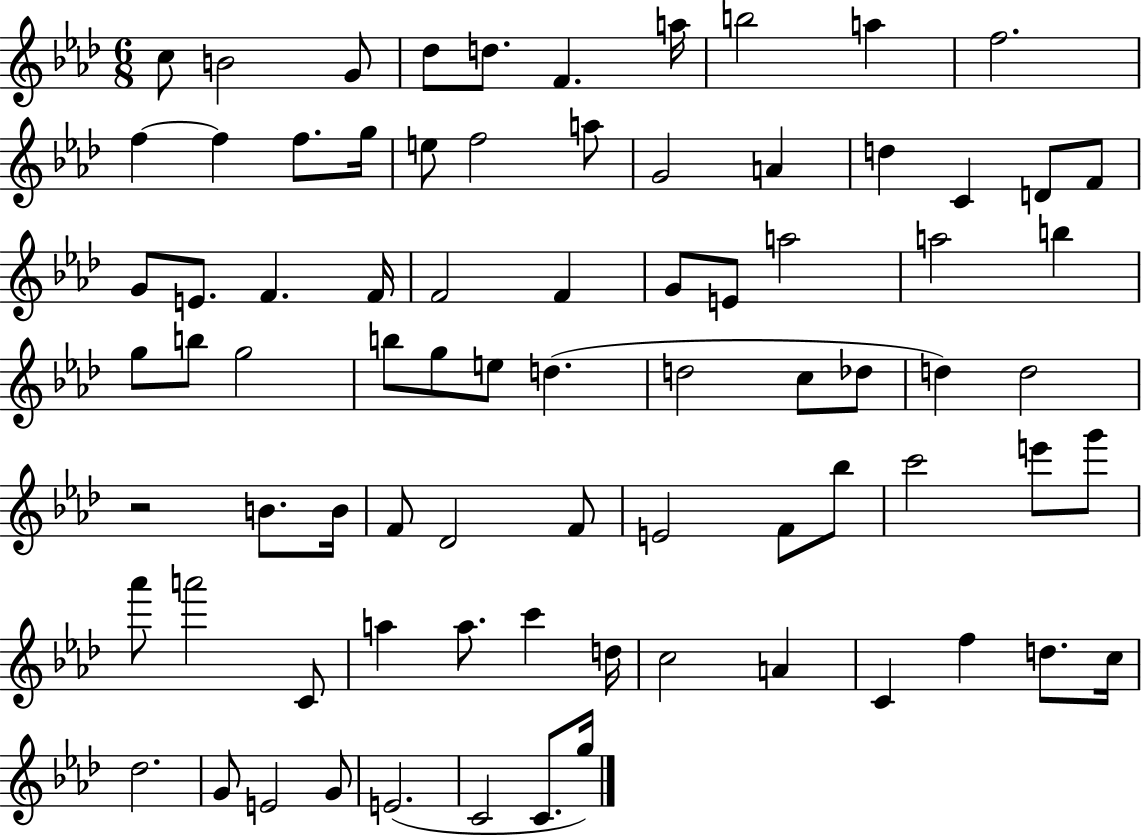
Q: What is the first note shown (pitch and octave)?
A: C5